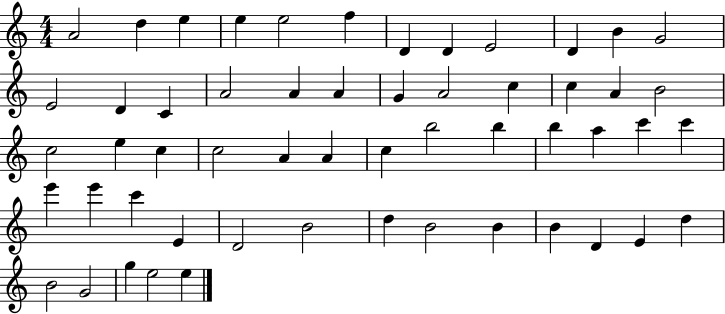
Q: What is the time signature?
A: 4/4